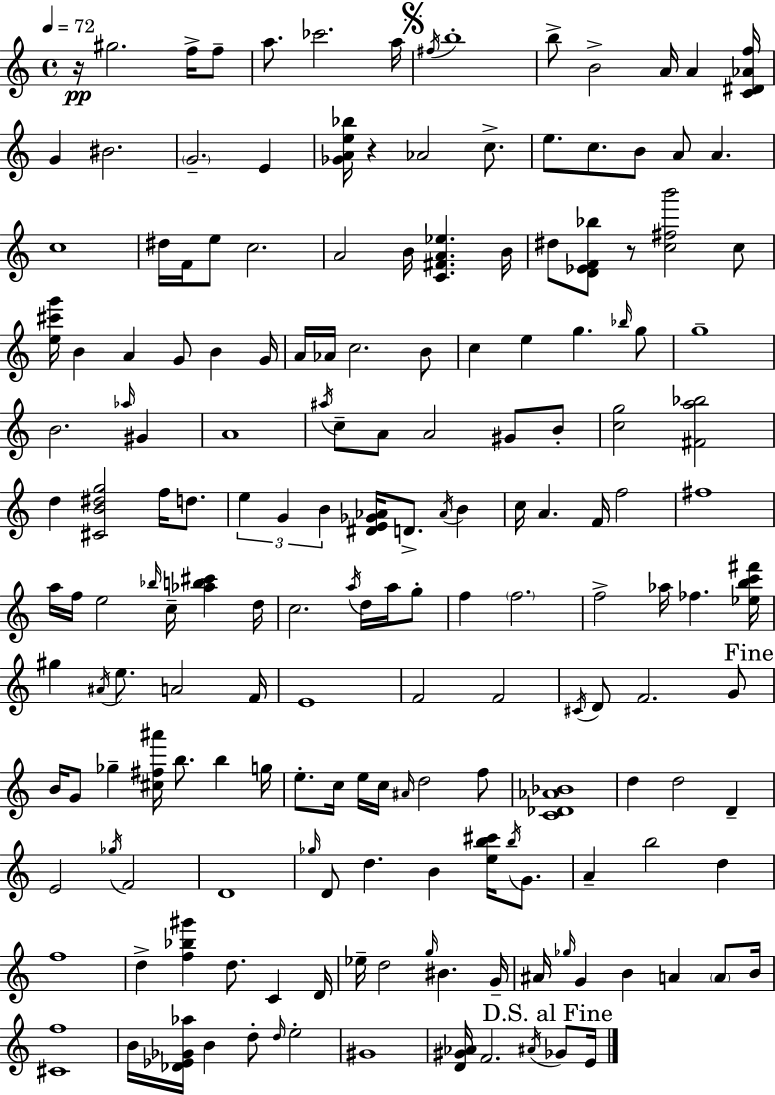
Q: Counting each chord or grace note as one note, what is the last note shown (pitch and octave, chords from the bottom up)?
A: E4